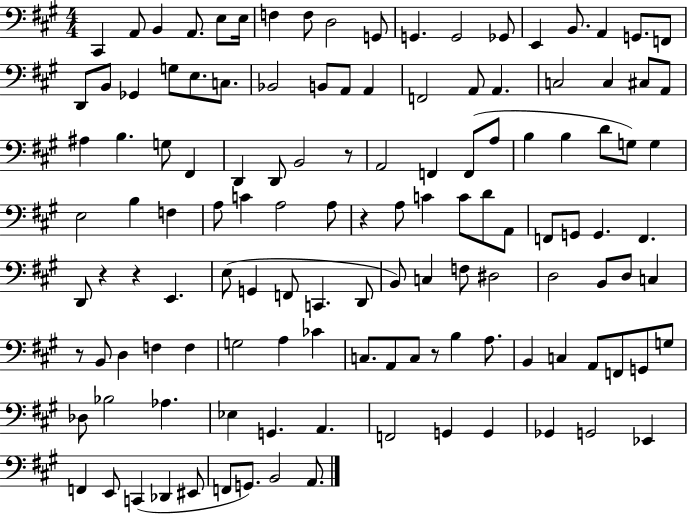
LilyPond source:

{
  \clef bass
  \numericTimeSignature
  \time 4/4
  \key a \major
  cis,4 a,8 b,4 a,8. e8 e16 | f4 f8 d2 g,8 | g,4. g,2 ges,8 | e,4 b,8. a,4 g,8. f,8 | \break d,8 b,8 ges,4 g8 e8. c8. | bes,2 b,8 a,8 a,4 | f,2 a,8 a,4. | c2 c4 cis8 a,8 | \break ais4 b4. g8 fis,4 | d,4 d,8 b,2 r8 | a,2 f,4 f,8( a8 | b4 b4 d'8 g8) g4 | \break e2 b4 f4 | a8 c'4 a2 a8 | r4 a8 c'4 c'8 d'8 a,8 | f,8 g,8 g,4. f,4. | \break d,8 r4 r4 e,4. | e8( g,4 f,8 c,4. d,8 | b,8) c4 f8 dis2 | d2 b,8 d8 c4 | \break r8 b,8 d4 f4 f4 | g2 a4 ces'4 | c8. a,8 c8 r8 b4 a8. | b,4 c4 a,8 f,8 g,8 g8 | \break des8 bes2 aes4. | ees4 g,4. a,4. | f,2 g,4 g,4 | ges,4 g,2 ees,4 | \break f,4 e,8 c,4( des,4 eis,8 | f,8 g,8.) b,2 a,8. | \bar "|."
}